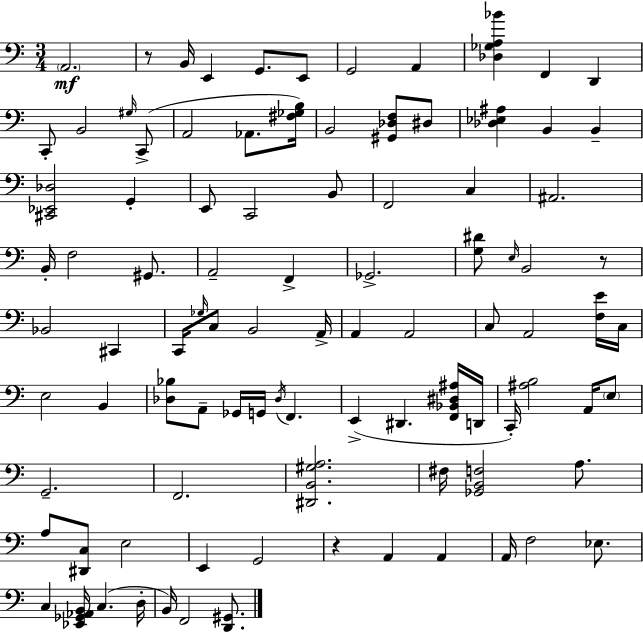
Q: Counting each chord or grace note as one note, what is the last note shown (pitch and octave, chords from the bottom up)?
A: [D2,G#2]